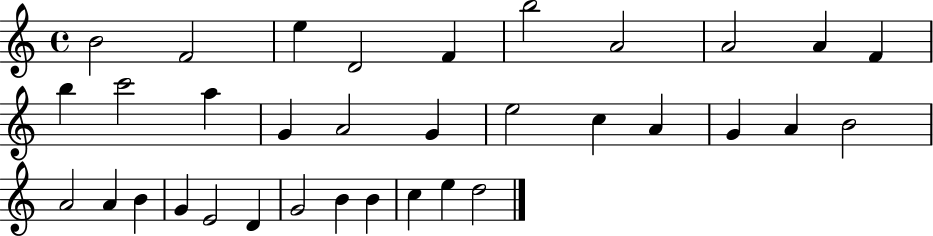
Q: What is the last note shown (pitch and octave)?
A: D5